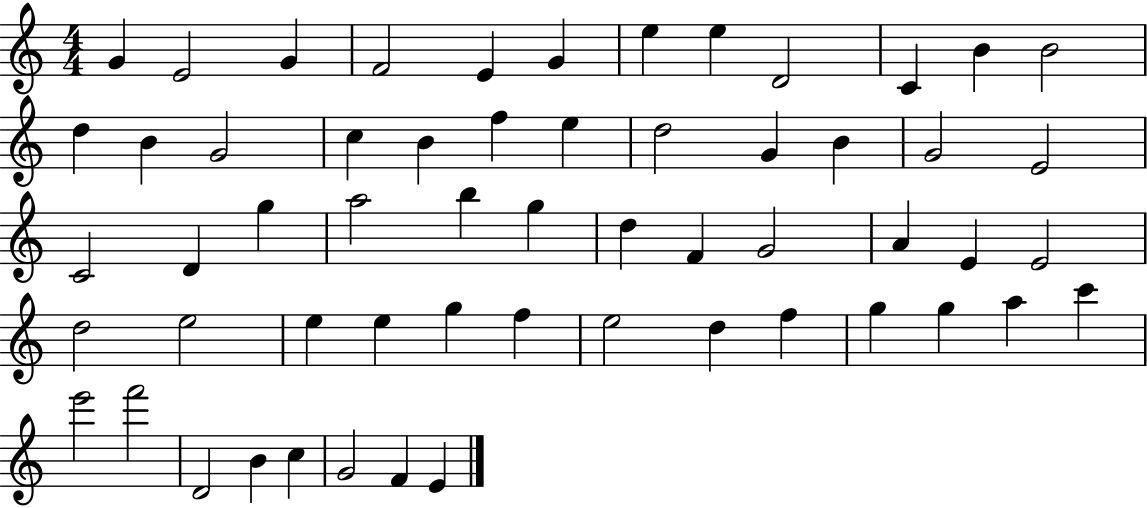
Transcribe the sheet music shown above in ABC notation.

X:1
T:
M:4/4
L:1/8
K:C
G2 E4 G2 | F4 E2 G2 | e2 e2 D4 | C2 B2 B4 |
d2 B2 G4 | c2 B2 f2 e2 | d4 G2 B2 | G4 E4 |
C4 D2 g2 | a4 b2 g2 | d2 F2 G4 | A2 E2 E4 |
d4 e4 | e2 e2 g2 f2 | e4 d2 f2 | g2 g2 a2 c'2 |
e'4 f'4 | D4 B2 c2 | G4 F2 E2 |]